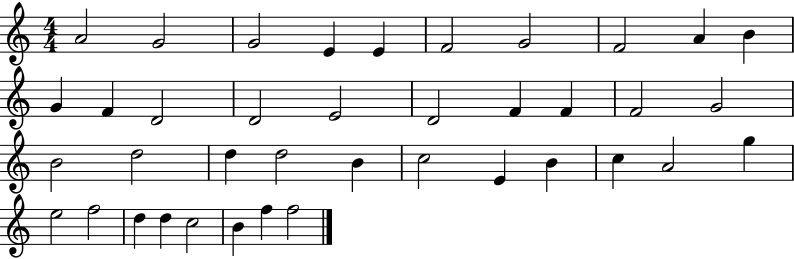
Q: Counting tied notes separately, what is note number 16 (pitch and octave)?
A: D4